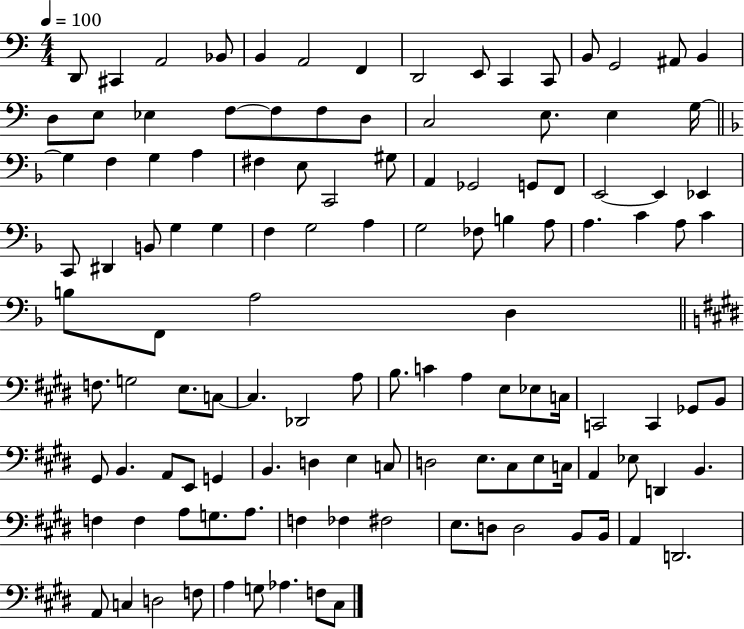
D2/e C#2/q A2/h Bb2/e B2/q A2/h F2/q D2/h E2/e C2/q C2/e B2/e G2/h A#2/e B2/q D3/e E3/e Eb3/q F3/e F3/e F3/e D3/e C3/h E3/e. E3/q G3/s G3/q F3/q G3/q A3/q F#3/q E3/e C2/h G#3/e A2/q Gb2/h G2/e F2/e E2/h E2/q Eb2/q C2/e D#2/q B2/e G3/q G3/q F3/q G3/h A3/q G3/h Fb3/e B3/q A3/e A3/q. C4/q A3/e C4/q B3/e F2/e A3/h D3/q F3/e. G3/h E3/e. C3/e C3/q. Db2/h A3/e B3/e. C4/q A3/q E3/e Eb3/e C3/s C2/h C2/q Gb2/e B2/e G#2/e B2/q. A2/e E2/e G2/q B2/q. D3/q E3/q C3/e D3/h E3/e. C#3/e E3/e C3/s A2/q Eb3/e D2/q B2/q. F3/q F3/q A3/e G3/e. A3/e. F3/q Fb3/q F#3/h E3/e. D3/e D3/h B2/e B2/s A2/q D2/h. A2/e C3/q D3/h F3/e A3/q G3/e Ab3/q. F3/e C#3/e